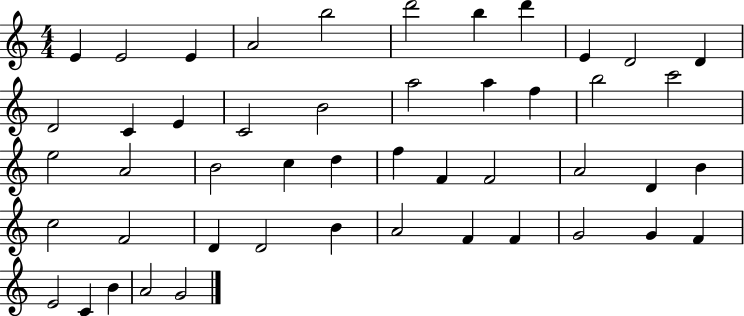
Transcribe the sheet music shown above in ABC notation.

X:1
T:
M:4/4
L:1/8
K:C
E2 E4 E2 | A4 b4 | d'4 b2 d'2 | E2 D4 D2 |
D4 C2 E2 | C4 B4 | a4 a2 f2 | b4 c'4 |
e4 A4 | B4 c2 d2 | f2 F2 F4 | A4 D2 B2 |
c4 F4 | D2 D4 B2 | A4 F2 F2 | G4 G2 F2 |
E4 C2 B2 | A4 G4 |]